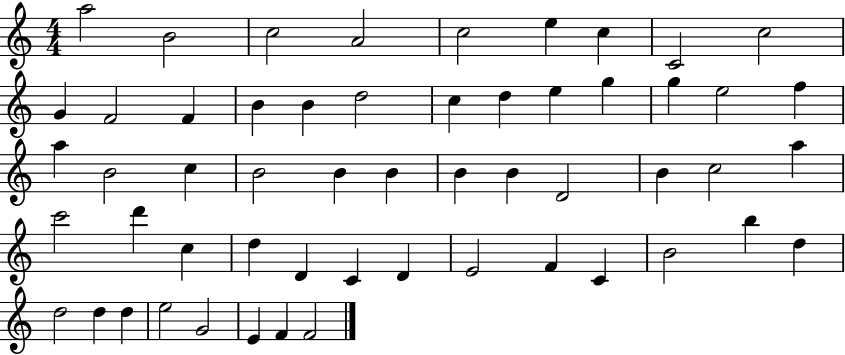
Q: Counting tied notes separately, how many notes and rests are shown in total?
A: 55